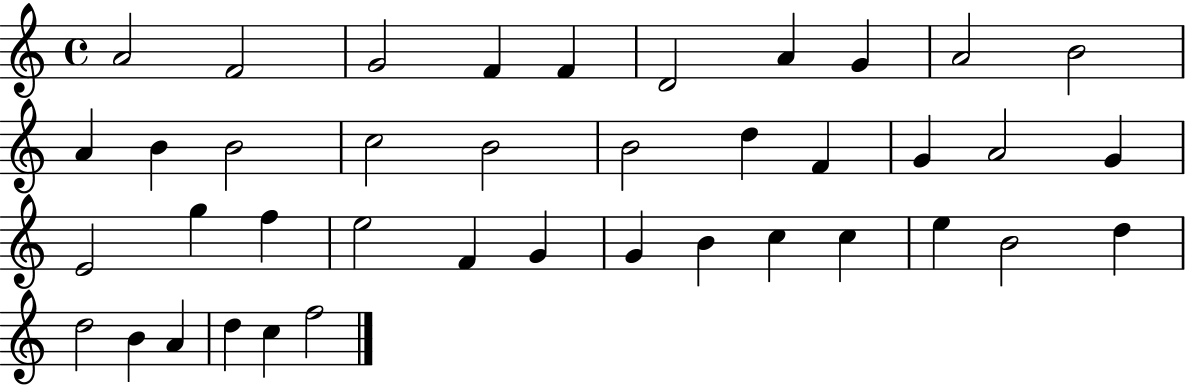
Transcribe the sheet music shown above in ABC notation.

X:1
T:
M:C
L:1/8
K:C
A4 F4 | G4 F2 F2 | D4 A2 G2 | A4 B4 |
A2 B2 B4 | c4 B4 | B4 d2 F2 | G2 A4 G2 |
E4 g2 f2 | e4 F2 G2 | G2 B2 c2 c2 | e2 B4 d2 |
d4 B2 A2 | d2 c2 f4 |]